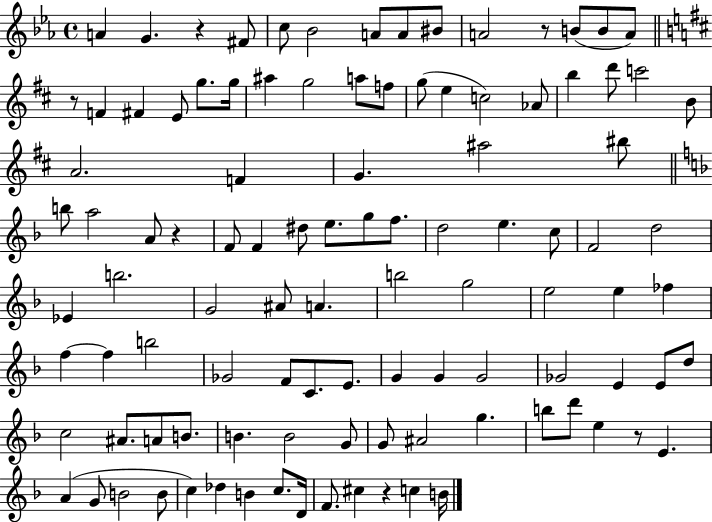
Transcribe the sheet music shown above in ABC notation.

X:1
T:
M:C
L:1/8
K:Eb
=A2 G3 z2 ^F | c B4 =A =A ^B | =A4 z (=B =B =A) ||
K:D
z =F2 ^F2 E g3/2 g/2 | ^a2 g4 =a =f | (g e2 =c4) _A | b2 d' =c'4 B |
A6 =F2 | G3 ^a4 ^b ||
K:F
=b a4 A z2 | F F2 ^d e3/2 g f3/2 | d4 e3 c | F4 d4 |
_E2 =b6 | G4 ^A =A3 | =b4 g4 | e4 e2 _f2 |
f2- f2 =b4 | _G4 F C3/2 E3/2 | G2 G2 G4 | _G4 E2 E d |
c4 ^A3/2 =A =B3/2 | =B3 =B4 G | G ^A4 g3 | =b d' e2 z E3 |
(A2 G =B4 =B | c2) _d2 =B2 c3/2 =D/2 | F3/2 ^c2 z2 =c2 =B/2 |]